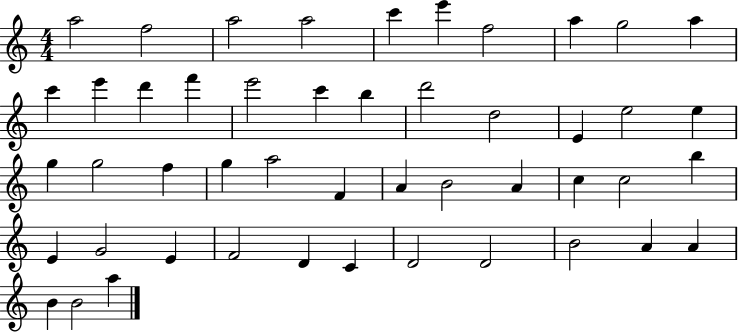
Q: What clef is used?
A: treble